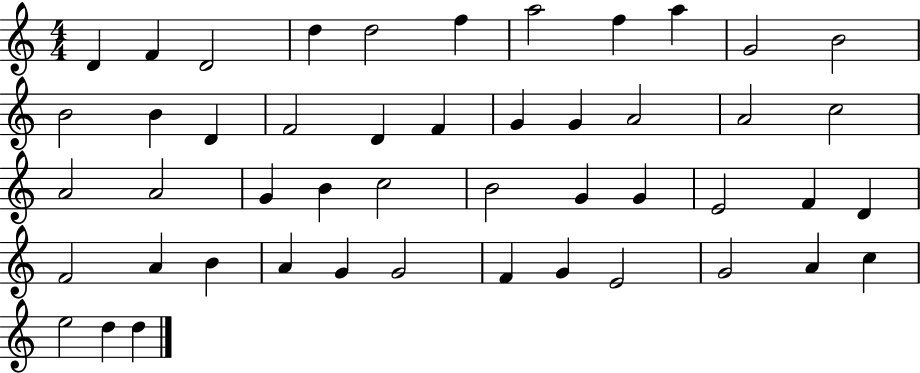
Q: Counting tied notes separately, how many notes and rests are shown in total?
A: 48